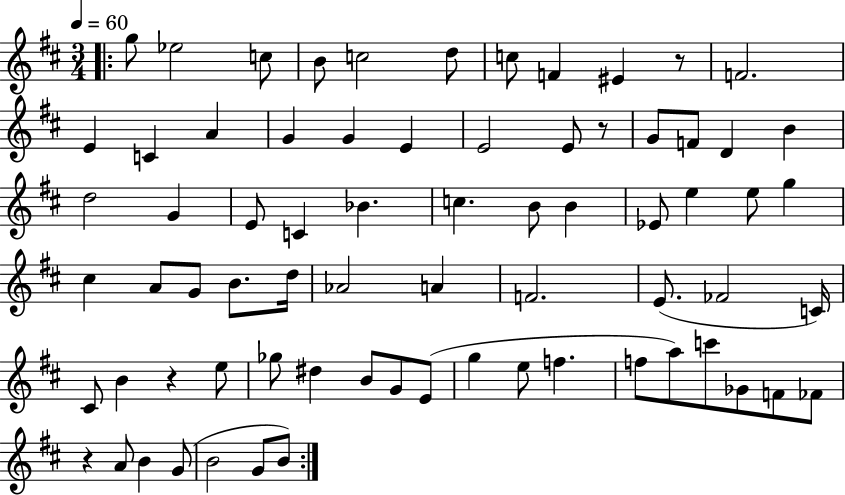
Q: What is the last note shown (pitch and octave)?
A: B4